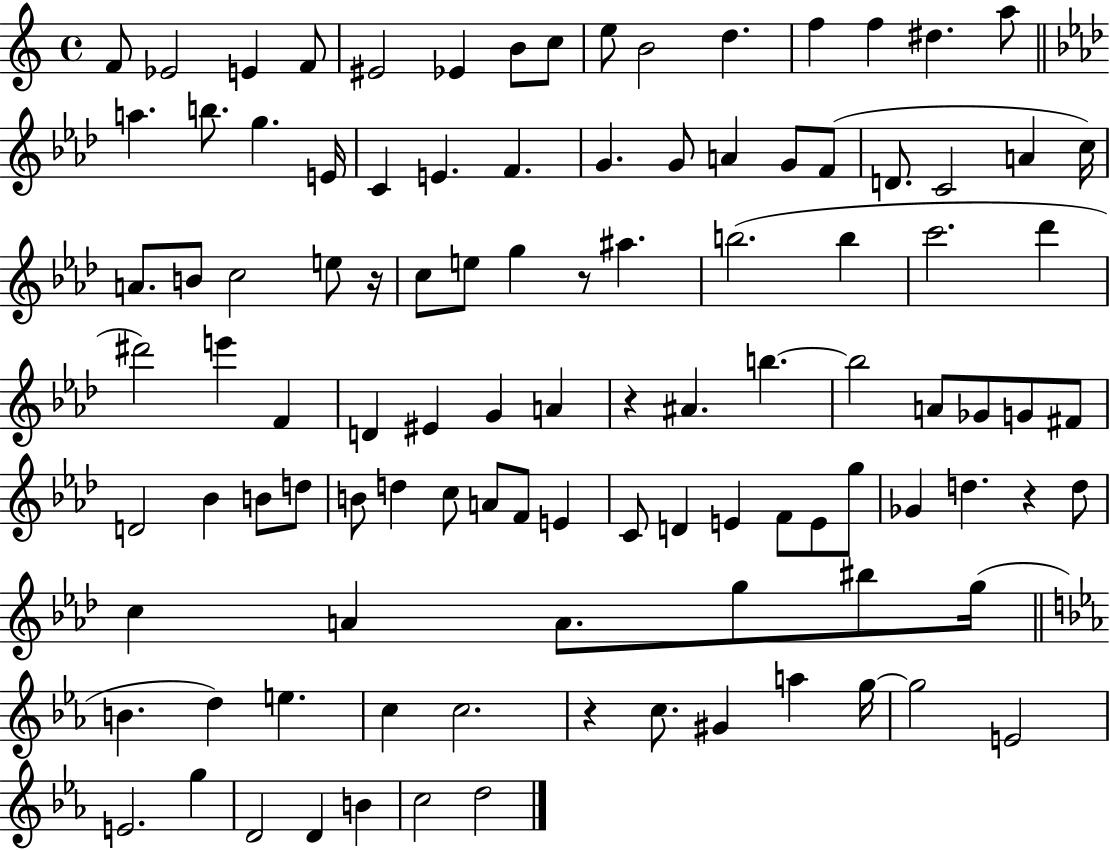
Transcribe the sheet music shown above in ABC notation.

X:1
T:
M:C
L:1/8
K:C
F _E4 =E2 F | ^E4 _E2 B c | e B4 d3 | f2 f2 ^d3 a ||
K:Ab
=a3 =b3/2 g3 =E/2 | C2 =E3 F3 | G3 G =A2 G (F | =D3/2 C4 =A2 c/2) |
=A3/2 =B c4 =e z/2 | c =e g2 z ^a3 | (=b6 =b2 | c'6 d'2 |
^d'4) =e'2 F2 | =D2 ^E2 G2 =A2 | z2 ^A3 =b3- | =b4 =A _G =G ^F |
=D4 B2 =B =d | =B =d2 c =A F =E2 | C =D2 =E2 F =E g | _G2 =d3 z2 =d |
c2 =A2 =A3/2 g ^b (g/2 ||
K:Cm
=B3 d2) =e3 | c2 c6 | z2 c3/2 ^G2 =a2 =g/2- | g4 =E4 |
=E6 g2 | D4 D2 =B2 | c4 d4 |]